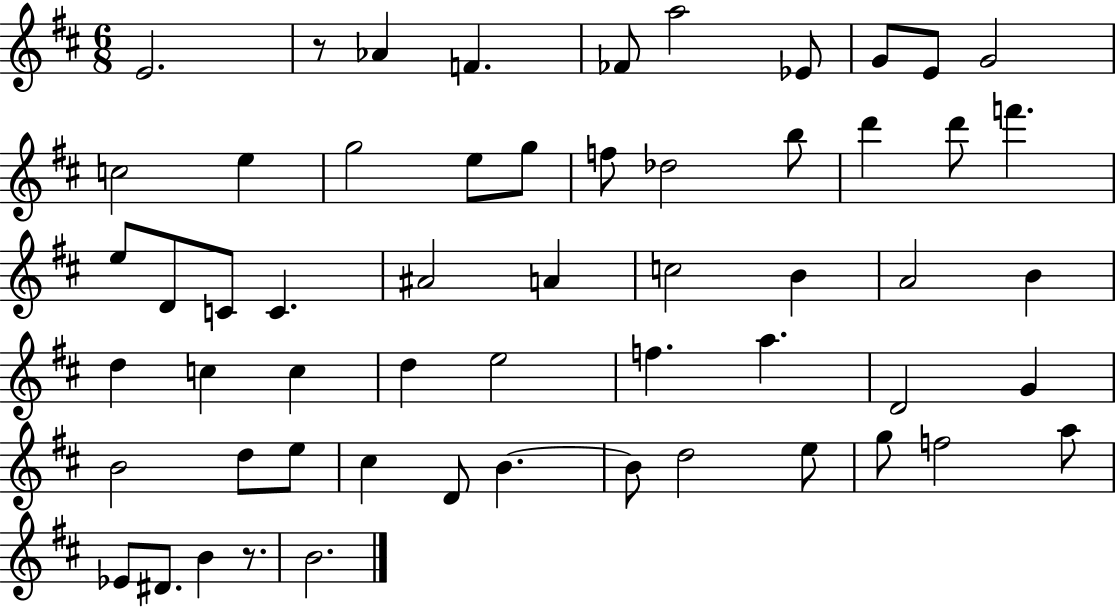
{
  \clef treble
  \numericTimeSignature
  \time 6/8
  \key d \major
  e'2. | r8 aes'4 f'4. | fes'8 a''2 ees'8 | g'8 e'8 g'2 | \break c''2 e''4 | g''2 e''8 g''8 | f''8 des''2 b''8 | d'''4 d'''8 f'''4. | \break e''8 d'8 c'8 c'4. | ais'2 a'4 | c''2 b'4 | a'2 b'4 | \break d''4 c''4 c''4 | d''4 e''2 | f''4. a''4. | d'2 g'4 | \break b'2 d''8 e''8 | cis''4 d'8 b'4.~ | b'8 d''2 e''8 | g''8 f''2 a''8 | \break ees'8 dis'8. b'4 r8. | b'2. | \bar "|."
}